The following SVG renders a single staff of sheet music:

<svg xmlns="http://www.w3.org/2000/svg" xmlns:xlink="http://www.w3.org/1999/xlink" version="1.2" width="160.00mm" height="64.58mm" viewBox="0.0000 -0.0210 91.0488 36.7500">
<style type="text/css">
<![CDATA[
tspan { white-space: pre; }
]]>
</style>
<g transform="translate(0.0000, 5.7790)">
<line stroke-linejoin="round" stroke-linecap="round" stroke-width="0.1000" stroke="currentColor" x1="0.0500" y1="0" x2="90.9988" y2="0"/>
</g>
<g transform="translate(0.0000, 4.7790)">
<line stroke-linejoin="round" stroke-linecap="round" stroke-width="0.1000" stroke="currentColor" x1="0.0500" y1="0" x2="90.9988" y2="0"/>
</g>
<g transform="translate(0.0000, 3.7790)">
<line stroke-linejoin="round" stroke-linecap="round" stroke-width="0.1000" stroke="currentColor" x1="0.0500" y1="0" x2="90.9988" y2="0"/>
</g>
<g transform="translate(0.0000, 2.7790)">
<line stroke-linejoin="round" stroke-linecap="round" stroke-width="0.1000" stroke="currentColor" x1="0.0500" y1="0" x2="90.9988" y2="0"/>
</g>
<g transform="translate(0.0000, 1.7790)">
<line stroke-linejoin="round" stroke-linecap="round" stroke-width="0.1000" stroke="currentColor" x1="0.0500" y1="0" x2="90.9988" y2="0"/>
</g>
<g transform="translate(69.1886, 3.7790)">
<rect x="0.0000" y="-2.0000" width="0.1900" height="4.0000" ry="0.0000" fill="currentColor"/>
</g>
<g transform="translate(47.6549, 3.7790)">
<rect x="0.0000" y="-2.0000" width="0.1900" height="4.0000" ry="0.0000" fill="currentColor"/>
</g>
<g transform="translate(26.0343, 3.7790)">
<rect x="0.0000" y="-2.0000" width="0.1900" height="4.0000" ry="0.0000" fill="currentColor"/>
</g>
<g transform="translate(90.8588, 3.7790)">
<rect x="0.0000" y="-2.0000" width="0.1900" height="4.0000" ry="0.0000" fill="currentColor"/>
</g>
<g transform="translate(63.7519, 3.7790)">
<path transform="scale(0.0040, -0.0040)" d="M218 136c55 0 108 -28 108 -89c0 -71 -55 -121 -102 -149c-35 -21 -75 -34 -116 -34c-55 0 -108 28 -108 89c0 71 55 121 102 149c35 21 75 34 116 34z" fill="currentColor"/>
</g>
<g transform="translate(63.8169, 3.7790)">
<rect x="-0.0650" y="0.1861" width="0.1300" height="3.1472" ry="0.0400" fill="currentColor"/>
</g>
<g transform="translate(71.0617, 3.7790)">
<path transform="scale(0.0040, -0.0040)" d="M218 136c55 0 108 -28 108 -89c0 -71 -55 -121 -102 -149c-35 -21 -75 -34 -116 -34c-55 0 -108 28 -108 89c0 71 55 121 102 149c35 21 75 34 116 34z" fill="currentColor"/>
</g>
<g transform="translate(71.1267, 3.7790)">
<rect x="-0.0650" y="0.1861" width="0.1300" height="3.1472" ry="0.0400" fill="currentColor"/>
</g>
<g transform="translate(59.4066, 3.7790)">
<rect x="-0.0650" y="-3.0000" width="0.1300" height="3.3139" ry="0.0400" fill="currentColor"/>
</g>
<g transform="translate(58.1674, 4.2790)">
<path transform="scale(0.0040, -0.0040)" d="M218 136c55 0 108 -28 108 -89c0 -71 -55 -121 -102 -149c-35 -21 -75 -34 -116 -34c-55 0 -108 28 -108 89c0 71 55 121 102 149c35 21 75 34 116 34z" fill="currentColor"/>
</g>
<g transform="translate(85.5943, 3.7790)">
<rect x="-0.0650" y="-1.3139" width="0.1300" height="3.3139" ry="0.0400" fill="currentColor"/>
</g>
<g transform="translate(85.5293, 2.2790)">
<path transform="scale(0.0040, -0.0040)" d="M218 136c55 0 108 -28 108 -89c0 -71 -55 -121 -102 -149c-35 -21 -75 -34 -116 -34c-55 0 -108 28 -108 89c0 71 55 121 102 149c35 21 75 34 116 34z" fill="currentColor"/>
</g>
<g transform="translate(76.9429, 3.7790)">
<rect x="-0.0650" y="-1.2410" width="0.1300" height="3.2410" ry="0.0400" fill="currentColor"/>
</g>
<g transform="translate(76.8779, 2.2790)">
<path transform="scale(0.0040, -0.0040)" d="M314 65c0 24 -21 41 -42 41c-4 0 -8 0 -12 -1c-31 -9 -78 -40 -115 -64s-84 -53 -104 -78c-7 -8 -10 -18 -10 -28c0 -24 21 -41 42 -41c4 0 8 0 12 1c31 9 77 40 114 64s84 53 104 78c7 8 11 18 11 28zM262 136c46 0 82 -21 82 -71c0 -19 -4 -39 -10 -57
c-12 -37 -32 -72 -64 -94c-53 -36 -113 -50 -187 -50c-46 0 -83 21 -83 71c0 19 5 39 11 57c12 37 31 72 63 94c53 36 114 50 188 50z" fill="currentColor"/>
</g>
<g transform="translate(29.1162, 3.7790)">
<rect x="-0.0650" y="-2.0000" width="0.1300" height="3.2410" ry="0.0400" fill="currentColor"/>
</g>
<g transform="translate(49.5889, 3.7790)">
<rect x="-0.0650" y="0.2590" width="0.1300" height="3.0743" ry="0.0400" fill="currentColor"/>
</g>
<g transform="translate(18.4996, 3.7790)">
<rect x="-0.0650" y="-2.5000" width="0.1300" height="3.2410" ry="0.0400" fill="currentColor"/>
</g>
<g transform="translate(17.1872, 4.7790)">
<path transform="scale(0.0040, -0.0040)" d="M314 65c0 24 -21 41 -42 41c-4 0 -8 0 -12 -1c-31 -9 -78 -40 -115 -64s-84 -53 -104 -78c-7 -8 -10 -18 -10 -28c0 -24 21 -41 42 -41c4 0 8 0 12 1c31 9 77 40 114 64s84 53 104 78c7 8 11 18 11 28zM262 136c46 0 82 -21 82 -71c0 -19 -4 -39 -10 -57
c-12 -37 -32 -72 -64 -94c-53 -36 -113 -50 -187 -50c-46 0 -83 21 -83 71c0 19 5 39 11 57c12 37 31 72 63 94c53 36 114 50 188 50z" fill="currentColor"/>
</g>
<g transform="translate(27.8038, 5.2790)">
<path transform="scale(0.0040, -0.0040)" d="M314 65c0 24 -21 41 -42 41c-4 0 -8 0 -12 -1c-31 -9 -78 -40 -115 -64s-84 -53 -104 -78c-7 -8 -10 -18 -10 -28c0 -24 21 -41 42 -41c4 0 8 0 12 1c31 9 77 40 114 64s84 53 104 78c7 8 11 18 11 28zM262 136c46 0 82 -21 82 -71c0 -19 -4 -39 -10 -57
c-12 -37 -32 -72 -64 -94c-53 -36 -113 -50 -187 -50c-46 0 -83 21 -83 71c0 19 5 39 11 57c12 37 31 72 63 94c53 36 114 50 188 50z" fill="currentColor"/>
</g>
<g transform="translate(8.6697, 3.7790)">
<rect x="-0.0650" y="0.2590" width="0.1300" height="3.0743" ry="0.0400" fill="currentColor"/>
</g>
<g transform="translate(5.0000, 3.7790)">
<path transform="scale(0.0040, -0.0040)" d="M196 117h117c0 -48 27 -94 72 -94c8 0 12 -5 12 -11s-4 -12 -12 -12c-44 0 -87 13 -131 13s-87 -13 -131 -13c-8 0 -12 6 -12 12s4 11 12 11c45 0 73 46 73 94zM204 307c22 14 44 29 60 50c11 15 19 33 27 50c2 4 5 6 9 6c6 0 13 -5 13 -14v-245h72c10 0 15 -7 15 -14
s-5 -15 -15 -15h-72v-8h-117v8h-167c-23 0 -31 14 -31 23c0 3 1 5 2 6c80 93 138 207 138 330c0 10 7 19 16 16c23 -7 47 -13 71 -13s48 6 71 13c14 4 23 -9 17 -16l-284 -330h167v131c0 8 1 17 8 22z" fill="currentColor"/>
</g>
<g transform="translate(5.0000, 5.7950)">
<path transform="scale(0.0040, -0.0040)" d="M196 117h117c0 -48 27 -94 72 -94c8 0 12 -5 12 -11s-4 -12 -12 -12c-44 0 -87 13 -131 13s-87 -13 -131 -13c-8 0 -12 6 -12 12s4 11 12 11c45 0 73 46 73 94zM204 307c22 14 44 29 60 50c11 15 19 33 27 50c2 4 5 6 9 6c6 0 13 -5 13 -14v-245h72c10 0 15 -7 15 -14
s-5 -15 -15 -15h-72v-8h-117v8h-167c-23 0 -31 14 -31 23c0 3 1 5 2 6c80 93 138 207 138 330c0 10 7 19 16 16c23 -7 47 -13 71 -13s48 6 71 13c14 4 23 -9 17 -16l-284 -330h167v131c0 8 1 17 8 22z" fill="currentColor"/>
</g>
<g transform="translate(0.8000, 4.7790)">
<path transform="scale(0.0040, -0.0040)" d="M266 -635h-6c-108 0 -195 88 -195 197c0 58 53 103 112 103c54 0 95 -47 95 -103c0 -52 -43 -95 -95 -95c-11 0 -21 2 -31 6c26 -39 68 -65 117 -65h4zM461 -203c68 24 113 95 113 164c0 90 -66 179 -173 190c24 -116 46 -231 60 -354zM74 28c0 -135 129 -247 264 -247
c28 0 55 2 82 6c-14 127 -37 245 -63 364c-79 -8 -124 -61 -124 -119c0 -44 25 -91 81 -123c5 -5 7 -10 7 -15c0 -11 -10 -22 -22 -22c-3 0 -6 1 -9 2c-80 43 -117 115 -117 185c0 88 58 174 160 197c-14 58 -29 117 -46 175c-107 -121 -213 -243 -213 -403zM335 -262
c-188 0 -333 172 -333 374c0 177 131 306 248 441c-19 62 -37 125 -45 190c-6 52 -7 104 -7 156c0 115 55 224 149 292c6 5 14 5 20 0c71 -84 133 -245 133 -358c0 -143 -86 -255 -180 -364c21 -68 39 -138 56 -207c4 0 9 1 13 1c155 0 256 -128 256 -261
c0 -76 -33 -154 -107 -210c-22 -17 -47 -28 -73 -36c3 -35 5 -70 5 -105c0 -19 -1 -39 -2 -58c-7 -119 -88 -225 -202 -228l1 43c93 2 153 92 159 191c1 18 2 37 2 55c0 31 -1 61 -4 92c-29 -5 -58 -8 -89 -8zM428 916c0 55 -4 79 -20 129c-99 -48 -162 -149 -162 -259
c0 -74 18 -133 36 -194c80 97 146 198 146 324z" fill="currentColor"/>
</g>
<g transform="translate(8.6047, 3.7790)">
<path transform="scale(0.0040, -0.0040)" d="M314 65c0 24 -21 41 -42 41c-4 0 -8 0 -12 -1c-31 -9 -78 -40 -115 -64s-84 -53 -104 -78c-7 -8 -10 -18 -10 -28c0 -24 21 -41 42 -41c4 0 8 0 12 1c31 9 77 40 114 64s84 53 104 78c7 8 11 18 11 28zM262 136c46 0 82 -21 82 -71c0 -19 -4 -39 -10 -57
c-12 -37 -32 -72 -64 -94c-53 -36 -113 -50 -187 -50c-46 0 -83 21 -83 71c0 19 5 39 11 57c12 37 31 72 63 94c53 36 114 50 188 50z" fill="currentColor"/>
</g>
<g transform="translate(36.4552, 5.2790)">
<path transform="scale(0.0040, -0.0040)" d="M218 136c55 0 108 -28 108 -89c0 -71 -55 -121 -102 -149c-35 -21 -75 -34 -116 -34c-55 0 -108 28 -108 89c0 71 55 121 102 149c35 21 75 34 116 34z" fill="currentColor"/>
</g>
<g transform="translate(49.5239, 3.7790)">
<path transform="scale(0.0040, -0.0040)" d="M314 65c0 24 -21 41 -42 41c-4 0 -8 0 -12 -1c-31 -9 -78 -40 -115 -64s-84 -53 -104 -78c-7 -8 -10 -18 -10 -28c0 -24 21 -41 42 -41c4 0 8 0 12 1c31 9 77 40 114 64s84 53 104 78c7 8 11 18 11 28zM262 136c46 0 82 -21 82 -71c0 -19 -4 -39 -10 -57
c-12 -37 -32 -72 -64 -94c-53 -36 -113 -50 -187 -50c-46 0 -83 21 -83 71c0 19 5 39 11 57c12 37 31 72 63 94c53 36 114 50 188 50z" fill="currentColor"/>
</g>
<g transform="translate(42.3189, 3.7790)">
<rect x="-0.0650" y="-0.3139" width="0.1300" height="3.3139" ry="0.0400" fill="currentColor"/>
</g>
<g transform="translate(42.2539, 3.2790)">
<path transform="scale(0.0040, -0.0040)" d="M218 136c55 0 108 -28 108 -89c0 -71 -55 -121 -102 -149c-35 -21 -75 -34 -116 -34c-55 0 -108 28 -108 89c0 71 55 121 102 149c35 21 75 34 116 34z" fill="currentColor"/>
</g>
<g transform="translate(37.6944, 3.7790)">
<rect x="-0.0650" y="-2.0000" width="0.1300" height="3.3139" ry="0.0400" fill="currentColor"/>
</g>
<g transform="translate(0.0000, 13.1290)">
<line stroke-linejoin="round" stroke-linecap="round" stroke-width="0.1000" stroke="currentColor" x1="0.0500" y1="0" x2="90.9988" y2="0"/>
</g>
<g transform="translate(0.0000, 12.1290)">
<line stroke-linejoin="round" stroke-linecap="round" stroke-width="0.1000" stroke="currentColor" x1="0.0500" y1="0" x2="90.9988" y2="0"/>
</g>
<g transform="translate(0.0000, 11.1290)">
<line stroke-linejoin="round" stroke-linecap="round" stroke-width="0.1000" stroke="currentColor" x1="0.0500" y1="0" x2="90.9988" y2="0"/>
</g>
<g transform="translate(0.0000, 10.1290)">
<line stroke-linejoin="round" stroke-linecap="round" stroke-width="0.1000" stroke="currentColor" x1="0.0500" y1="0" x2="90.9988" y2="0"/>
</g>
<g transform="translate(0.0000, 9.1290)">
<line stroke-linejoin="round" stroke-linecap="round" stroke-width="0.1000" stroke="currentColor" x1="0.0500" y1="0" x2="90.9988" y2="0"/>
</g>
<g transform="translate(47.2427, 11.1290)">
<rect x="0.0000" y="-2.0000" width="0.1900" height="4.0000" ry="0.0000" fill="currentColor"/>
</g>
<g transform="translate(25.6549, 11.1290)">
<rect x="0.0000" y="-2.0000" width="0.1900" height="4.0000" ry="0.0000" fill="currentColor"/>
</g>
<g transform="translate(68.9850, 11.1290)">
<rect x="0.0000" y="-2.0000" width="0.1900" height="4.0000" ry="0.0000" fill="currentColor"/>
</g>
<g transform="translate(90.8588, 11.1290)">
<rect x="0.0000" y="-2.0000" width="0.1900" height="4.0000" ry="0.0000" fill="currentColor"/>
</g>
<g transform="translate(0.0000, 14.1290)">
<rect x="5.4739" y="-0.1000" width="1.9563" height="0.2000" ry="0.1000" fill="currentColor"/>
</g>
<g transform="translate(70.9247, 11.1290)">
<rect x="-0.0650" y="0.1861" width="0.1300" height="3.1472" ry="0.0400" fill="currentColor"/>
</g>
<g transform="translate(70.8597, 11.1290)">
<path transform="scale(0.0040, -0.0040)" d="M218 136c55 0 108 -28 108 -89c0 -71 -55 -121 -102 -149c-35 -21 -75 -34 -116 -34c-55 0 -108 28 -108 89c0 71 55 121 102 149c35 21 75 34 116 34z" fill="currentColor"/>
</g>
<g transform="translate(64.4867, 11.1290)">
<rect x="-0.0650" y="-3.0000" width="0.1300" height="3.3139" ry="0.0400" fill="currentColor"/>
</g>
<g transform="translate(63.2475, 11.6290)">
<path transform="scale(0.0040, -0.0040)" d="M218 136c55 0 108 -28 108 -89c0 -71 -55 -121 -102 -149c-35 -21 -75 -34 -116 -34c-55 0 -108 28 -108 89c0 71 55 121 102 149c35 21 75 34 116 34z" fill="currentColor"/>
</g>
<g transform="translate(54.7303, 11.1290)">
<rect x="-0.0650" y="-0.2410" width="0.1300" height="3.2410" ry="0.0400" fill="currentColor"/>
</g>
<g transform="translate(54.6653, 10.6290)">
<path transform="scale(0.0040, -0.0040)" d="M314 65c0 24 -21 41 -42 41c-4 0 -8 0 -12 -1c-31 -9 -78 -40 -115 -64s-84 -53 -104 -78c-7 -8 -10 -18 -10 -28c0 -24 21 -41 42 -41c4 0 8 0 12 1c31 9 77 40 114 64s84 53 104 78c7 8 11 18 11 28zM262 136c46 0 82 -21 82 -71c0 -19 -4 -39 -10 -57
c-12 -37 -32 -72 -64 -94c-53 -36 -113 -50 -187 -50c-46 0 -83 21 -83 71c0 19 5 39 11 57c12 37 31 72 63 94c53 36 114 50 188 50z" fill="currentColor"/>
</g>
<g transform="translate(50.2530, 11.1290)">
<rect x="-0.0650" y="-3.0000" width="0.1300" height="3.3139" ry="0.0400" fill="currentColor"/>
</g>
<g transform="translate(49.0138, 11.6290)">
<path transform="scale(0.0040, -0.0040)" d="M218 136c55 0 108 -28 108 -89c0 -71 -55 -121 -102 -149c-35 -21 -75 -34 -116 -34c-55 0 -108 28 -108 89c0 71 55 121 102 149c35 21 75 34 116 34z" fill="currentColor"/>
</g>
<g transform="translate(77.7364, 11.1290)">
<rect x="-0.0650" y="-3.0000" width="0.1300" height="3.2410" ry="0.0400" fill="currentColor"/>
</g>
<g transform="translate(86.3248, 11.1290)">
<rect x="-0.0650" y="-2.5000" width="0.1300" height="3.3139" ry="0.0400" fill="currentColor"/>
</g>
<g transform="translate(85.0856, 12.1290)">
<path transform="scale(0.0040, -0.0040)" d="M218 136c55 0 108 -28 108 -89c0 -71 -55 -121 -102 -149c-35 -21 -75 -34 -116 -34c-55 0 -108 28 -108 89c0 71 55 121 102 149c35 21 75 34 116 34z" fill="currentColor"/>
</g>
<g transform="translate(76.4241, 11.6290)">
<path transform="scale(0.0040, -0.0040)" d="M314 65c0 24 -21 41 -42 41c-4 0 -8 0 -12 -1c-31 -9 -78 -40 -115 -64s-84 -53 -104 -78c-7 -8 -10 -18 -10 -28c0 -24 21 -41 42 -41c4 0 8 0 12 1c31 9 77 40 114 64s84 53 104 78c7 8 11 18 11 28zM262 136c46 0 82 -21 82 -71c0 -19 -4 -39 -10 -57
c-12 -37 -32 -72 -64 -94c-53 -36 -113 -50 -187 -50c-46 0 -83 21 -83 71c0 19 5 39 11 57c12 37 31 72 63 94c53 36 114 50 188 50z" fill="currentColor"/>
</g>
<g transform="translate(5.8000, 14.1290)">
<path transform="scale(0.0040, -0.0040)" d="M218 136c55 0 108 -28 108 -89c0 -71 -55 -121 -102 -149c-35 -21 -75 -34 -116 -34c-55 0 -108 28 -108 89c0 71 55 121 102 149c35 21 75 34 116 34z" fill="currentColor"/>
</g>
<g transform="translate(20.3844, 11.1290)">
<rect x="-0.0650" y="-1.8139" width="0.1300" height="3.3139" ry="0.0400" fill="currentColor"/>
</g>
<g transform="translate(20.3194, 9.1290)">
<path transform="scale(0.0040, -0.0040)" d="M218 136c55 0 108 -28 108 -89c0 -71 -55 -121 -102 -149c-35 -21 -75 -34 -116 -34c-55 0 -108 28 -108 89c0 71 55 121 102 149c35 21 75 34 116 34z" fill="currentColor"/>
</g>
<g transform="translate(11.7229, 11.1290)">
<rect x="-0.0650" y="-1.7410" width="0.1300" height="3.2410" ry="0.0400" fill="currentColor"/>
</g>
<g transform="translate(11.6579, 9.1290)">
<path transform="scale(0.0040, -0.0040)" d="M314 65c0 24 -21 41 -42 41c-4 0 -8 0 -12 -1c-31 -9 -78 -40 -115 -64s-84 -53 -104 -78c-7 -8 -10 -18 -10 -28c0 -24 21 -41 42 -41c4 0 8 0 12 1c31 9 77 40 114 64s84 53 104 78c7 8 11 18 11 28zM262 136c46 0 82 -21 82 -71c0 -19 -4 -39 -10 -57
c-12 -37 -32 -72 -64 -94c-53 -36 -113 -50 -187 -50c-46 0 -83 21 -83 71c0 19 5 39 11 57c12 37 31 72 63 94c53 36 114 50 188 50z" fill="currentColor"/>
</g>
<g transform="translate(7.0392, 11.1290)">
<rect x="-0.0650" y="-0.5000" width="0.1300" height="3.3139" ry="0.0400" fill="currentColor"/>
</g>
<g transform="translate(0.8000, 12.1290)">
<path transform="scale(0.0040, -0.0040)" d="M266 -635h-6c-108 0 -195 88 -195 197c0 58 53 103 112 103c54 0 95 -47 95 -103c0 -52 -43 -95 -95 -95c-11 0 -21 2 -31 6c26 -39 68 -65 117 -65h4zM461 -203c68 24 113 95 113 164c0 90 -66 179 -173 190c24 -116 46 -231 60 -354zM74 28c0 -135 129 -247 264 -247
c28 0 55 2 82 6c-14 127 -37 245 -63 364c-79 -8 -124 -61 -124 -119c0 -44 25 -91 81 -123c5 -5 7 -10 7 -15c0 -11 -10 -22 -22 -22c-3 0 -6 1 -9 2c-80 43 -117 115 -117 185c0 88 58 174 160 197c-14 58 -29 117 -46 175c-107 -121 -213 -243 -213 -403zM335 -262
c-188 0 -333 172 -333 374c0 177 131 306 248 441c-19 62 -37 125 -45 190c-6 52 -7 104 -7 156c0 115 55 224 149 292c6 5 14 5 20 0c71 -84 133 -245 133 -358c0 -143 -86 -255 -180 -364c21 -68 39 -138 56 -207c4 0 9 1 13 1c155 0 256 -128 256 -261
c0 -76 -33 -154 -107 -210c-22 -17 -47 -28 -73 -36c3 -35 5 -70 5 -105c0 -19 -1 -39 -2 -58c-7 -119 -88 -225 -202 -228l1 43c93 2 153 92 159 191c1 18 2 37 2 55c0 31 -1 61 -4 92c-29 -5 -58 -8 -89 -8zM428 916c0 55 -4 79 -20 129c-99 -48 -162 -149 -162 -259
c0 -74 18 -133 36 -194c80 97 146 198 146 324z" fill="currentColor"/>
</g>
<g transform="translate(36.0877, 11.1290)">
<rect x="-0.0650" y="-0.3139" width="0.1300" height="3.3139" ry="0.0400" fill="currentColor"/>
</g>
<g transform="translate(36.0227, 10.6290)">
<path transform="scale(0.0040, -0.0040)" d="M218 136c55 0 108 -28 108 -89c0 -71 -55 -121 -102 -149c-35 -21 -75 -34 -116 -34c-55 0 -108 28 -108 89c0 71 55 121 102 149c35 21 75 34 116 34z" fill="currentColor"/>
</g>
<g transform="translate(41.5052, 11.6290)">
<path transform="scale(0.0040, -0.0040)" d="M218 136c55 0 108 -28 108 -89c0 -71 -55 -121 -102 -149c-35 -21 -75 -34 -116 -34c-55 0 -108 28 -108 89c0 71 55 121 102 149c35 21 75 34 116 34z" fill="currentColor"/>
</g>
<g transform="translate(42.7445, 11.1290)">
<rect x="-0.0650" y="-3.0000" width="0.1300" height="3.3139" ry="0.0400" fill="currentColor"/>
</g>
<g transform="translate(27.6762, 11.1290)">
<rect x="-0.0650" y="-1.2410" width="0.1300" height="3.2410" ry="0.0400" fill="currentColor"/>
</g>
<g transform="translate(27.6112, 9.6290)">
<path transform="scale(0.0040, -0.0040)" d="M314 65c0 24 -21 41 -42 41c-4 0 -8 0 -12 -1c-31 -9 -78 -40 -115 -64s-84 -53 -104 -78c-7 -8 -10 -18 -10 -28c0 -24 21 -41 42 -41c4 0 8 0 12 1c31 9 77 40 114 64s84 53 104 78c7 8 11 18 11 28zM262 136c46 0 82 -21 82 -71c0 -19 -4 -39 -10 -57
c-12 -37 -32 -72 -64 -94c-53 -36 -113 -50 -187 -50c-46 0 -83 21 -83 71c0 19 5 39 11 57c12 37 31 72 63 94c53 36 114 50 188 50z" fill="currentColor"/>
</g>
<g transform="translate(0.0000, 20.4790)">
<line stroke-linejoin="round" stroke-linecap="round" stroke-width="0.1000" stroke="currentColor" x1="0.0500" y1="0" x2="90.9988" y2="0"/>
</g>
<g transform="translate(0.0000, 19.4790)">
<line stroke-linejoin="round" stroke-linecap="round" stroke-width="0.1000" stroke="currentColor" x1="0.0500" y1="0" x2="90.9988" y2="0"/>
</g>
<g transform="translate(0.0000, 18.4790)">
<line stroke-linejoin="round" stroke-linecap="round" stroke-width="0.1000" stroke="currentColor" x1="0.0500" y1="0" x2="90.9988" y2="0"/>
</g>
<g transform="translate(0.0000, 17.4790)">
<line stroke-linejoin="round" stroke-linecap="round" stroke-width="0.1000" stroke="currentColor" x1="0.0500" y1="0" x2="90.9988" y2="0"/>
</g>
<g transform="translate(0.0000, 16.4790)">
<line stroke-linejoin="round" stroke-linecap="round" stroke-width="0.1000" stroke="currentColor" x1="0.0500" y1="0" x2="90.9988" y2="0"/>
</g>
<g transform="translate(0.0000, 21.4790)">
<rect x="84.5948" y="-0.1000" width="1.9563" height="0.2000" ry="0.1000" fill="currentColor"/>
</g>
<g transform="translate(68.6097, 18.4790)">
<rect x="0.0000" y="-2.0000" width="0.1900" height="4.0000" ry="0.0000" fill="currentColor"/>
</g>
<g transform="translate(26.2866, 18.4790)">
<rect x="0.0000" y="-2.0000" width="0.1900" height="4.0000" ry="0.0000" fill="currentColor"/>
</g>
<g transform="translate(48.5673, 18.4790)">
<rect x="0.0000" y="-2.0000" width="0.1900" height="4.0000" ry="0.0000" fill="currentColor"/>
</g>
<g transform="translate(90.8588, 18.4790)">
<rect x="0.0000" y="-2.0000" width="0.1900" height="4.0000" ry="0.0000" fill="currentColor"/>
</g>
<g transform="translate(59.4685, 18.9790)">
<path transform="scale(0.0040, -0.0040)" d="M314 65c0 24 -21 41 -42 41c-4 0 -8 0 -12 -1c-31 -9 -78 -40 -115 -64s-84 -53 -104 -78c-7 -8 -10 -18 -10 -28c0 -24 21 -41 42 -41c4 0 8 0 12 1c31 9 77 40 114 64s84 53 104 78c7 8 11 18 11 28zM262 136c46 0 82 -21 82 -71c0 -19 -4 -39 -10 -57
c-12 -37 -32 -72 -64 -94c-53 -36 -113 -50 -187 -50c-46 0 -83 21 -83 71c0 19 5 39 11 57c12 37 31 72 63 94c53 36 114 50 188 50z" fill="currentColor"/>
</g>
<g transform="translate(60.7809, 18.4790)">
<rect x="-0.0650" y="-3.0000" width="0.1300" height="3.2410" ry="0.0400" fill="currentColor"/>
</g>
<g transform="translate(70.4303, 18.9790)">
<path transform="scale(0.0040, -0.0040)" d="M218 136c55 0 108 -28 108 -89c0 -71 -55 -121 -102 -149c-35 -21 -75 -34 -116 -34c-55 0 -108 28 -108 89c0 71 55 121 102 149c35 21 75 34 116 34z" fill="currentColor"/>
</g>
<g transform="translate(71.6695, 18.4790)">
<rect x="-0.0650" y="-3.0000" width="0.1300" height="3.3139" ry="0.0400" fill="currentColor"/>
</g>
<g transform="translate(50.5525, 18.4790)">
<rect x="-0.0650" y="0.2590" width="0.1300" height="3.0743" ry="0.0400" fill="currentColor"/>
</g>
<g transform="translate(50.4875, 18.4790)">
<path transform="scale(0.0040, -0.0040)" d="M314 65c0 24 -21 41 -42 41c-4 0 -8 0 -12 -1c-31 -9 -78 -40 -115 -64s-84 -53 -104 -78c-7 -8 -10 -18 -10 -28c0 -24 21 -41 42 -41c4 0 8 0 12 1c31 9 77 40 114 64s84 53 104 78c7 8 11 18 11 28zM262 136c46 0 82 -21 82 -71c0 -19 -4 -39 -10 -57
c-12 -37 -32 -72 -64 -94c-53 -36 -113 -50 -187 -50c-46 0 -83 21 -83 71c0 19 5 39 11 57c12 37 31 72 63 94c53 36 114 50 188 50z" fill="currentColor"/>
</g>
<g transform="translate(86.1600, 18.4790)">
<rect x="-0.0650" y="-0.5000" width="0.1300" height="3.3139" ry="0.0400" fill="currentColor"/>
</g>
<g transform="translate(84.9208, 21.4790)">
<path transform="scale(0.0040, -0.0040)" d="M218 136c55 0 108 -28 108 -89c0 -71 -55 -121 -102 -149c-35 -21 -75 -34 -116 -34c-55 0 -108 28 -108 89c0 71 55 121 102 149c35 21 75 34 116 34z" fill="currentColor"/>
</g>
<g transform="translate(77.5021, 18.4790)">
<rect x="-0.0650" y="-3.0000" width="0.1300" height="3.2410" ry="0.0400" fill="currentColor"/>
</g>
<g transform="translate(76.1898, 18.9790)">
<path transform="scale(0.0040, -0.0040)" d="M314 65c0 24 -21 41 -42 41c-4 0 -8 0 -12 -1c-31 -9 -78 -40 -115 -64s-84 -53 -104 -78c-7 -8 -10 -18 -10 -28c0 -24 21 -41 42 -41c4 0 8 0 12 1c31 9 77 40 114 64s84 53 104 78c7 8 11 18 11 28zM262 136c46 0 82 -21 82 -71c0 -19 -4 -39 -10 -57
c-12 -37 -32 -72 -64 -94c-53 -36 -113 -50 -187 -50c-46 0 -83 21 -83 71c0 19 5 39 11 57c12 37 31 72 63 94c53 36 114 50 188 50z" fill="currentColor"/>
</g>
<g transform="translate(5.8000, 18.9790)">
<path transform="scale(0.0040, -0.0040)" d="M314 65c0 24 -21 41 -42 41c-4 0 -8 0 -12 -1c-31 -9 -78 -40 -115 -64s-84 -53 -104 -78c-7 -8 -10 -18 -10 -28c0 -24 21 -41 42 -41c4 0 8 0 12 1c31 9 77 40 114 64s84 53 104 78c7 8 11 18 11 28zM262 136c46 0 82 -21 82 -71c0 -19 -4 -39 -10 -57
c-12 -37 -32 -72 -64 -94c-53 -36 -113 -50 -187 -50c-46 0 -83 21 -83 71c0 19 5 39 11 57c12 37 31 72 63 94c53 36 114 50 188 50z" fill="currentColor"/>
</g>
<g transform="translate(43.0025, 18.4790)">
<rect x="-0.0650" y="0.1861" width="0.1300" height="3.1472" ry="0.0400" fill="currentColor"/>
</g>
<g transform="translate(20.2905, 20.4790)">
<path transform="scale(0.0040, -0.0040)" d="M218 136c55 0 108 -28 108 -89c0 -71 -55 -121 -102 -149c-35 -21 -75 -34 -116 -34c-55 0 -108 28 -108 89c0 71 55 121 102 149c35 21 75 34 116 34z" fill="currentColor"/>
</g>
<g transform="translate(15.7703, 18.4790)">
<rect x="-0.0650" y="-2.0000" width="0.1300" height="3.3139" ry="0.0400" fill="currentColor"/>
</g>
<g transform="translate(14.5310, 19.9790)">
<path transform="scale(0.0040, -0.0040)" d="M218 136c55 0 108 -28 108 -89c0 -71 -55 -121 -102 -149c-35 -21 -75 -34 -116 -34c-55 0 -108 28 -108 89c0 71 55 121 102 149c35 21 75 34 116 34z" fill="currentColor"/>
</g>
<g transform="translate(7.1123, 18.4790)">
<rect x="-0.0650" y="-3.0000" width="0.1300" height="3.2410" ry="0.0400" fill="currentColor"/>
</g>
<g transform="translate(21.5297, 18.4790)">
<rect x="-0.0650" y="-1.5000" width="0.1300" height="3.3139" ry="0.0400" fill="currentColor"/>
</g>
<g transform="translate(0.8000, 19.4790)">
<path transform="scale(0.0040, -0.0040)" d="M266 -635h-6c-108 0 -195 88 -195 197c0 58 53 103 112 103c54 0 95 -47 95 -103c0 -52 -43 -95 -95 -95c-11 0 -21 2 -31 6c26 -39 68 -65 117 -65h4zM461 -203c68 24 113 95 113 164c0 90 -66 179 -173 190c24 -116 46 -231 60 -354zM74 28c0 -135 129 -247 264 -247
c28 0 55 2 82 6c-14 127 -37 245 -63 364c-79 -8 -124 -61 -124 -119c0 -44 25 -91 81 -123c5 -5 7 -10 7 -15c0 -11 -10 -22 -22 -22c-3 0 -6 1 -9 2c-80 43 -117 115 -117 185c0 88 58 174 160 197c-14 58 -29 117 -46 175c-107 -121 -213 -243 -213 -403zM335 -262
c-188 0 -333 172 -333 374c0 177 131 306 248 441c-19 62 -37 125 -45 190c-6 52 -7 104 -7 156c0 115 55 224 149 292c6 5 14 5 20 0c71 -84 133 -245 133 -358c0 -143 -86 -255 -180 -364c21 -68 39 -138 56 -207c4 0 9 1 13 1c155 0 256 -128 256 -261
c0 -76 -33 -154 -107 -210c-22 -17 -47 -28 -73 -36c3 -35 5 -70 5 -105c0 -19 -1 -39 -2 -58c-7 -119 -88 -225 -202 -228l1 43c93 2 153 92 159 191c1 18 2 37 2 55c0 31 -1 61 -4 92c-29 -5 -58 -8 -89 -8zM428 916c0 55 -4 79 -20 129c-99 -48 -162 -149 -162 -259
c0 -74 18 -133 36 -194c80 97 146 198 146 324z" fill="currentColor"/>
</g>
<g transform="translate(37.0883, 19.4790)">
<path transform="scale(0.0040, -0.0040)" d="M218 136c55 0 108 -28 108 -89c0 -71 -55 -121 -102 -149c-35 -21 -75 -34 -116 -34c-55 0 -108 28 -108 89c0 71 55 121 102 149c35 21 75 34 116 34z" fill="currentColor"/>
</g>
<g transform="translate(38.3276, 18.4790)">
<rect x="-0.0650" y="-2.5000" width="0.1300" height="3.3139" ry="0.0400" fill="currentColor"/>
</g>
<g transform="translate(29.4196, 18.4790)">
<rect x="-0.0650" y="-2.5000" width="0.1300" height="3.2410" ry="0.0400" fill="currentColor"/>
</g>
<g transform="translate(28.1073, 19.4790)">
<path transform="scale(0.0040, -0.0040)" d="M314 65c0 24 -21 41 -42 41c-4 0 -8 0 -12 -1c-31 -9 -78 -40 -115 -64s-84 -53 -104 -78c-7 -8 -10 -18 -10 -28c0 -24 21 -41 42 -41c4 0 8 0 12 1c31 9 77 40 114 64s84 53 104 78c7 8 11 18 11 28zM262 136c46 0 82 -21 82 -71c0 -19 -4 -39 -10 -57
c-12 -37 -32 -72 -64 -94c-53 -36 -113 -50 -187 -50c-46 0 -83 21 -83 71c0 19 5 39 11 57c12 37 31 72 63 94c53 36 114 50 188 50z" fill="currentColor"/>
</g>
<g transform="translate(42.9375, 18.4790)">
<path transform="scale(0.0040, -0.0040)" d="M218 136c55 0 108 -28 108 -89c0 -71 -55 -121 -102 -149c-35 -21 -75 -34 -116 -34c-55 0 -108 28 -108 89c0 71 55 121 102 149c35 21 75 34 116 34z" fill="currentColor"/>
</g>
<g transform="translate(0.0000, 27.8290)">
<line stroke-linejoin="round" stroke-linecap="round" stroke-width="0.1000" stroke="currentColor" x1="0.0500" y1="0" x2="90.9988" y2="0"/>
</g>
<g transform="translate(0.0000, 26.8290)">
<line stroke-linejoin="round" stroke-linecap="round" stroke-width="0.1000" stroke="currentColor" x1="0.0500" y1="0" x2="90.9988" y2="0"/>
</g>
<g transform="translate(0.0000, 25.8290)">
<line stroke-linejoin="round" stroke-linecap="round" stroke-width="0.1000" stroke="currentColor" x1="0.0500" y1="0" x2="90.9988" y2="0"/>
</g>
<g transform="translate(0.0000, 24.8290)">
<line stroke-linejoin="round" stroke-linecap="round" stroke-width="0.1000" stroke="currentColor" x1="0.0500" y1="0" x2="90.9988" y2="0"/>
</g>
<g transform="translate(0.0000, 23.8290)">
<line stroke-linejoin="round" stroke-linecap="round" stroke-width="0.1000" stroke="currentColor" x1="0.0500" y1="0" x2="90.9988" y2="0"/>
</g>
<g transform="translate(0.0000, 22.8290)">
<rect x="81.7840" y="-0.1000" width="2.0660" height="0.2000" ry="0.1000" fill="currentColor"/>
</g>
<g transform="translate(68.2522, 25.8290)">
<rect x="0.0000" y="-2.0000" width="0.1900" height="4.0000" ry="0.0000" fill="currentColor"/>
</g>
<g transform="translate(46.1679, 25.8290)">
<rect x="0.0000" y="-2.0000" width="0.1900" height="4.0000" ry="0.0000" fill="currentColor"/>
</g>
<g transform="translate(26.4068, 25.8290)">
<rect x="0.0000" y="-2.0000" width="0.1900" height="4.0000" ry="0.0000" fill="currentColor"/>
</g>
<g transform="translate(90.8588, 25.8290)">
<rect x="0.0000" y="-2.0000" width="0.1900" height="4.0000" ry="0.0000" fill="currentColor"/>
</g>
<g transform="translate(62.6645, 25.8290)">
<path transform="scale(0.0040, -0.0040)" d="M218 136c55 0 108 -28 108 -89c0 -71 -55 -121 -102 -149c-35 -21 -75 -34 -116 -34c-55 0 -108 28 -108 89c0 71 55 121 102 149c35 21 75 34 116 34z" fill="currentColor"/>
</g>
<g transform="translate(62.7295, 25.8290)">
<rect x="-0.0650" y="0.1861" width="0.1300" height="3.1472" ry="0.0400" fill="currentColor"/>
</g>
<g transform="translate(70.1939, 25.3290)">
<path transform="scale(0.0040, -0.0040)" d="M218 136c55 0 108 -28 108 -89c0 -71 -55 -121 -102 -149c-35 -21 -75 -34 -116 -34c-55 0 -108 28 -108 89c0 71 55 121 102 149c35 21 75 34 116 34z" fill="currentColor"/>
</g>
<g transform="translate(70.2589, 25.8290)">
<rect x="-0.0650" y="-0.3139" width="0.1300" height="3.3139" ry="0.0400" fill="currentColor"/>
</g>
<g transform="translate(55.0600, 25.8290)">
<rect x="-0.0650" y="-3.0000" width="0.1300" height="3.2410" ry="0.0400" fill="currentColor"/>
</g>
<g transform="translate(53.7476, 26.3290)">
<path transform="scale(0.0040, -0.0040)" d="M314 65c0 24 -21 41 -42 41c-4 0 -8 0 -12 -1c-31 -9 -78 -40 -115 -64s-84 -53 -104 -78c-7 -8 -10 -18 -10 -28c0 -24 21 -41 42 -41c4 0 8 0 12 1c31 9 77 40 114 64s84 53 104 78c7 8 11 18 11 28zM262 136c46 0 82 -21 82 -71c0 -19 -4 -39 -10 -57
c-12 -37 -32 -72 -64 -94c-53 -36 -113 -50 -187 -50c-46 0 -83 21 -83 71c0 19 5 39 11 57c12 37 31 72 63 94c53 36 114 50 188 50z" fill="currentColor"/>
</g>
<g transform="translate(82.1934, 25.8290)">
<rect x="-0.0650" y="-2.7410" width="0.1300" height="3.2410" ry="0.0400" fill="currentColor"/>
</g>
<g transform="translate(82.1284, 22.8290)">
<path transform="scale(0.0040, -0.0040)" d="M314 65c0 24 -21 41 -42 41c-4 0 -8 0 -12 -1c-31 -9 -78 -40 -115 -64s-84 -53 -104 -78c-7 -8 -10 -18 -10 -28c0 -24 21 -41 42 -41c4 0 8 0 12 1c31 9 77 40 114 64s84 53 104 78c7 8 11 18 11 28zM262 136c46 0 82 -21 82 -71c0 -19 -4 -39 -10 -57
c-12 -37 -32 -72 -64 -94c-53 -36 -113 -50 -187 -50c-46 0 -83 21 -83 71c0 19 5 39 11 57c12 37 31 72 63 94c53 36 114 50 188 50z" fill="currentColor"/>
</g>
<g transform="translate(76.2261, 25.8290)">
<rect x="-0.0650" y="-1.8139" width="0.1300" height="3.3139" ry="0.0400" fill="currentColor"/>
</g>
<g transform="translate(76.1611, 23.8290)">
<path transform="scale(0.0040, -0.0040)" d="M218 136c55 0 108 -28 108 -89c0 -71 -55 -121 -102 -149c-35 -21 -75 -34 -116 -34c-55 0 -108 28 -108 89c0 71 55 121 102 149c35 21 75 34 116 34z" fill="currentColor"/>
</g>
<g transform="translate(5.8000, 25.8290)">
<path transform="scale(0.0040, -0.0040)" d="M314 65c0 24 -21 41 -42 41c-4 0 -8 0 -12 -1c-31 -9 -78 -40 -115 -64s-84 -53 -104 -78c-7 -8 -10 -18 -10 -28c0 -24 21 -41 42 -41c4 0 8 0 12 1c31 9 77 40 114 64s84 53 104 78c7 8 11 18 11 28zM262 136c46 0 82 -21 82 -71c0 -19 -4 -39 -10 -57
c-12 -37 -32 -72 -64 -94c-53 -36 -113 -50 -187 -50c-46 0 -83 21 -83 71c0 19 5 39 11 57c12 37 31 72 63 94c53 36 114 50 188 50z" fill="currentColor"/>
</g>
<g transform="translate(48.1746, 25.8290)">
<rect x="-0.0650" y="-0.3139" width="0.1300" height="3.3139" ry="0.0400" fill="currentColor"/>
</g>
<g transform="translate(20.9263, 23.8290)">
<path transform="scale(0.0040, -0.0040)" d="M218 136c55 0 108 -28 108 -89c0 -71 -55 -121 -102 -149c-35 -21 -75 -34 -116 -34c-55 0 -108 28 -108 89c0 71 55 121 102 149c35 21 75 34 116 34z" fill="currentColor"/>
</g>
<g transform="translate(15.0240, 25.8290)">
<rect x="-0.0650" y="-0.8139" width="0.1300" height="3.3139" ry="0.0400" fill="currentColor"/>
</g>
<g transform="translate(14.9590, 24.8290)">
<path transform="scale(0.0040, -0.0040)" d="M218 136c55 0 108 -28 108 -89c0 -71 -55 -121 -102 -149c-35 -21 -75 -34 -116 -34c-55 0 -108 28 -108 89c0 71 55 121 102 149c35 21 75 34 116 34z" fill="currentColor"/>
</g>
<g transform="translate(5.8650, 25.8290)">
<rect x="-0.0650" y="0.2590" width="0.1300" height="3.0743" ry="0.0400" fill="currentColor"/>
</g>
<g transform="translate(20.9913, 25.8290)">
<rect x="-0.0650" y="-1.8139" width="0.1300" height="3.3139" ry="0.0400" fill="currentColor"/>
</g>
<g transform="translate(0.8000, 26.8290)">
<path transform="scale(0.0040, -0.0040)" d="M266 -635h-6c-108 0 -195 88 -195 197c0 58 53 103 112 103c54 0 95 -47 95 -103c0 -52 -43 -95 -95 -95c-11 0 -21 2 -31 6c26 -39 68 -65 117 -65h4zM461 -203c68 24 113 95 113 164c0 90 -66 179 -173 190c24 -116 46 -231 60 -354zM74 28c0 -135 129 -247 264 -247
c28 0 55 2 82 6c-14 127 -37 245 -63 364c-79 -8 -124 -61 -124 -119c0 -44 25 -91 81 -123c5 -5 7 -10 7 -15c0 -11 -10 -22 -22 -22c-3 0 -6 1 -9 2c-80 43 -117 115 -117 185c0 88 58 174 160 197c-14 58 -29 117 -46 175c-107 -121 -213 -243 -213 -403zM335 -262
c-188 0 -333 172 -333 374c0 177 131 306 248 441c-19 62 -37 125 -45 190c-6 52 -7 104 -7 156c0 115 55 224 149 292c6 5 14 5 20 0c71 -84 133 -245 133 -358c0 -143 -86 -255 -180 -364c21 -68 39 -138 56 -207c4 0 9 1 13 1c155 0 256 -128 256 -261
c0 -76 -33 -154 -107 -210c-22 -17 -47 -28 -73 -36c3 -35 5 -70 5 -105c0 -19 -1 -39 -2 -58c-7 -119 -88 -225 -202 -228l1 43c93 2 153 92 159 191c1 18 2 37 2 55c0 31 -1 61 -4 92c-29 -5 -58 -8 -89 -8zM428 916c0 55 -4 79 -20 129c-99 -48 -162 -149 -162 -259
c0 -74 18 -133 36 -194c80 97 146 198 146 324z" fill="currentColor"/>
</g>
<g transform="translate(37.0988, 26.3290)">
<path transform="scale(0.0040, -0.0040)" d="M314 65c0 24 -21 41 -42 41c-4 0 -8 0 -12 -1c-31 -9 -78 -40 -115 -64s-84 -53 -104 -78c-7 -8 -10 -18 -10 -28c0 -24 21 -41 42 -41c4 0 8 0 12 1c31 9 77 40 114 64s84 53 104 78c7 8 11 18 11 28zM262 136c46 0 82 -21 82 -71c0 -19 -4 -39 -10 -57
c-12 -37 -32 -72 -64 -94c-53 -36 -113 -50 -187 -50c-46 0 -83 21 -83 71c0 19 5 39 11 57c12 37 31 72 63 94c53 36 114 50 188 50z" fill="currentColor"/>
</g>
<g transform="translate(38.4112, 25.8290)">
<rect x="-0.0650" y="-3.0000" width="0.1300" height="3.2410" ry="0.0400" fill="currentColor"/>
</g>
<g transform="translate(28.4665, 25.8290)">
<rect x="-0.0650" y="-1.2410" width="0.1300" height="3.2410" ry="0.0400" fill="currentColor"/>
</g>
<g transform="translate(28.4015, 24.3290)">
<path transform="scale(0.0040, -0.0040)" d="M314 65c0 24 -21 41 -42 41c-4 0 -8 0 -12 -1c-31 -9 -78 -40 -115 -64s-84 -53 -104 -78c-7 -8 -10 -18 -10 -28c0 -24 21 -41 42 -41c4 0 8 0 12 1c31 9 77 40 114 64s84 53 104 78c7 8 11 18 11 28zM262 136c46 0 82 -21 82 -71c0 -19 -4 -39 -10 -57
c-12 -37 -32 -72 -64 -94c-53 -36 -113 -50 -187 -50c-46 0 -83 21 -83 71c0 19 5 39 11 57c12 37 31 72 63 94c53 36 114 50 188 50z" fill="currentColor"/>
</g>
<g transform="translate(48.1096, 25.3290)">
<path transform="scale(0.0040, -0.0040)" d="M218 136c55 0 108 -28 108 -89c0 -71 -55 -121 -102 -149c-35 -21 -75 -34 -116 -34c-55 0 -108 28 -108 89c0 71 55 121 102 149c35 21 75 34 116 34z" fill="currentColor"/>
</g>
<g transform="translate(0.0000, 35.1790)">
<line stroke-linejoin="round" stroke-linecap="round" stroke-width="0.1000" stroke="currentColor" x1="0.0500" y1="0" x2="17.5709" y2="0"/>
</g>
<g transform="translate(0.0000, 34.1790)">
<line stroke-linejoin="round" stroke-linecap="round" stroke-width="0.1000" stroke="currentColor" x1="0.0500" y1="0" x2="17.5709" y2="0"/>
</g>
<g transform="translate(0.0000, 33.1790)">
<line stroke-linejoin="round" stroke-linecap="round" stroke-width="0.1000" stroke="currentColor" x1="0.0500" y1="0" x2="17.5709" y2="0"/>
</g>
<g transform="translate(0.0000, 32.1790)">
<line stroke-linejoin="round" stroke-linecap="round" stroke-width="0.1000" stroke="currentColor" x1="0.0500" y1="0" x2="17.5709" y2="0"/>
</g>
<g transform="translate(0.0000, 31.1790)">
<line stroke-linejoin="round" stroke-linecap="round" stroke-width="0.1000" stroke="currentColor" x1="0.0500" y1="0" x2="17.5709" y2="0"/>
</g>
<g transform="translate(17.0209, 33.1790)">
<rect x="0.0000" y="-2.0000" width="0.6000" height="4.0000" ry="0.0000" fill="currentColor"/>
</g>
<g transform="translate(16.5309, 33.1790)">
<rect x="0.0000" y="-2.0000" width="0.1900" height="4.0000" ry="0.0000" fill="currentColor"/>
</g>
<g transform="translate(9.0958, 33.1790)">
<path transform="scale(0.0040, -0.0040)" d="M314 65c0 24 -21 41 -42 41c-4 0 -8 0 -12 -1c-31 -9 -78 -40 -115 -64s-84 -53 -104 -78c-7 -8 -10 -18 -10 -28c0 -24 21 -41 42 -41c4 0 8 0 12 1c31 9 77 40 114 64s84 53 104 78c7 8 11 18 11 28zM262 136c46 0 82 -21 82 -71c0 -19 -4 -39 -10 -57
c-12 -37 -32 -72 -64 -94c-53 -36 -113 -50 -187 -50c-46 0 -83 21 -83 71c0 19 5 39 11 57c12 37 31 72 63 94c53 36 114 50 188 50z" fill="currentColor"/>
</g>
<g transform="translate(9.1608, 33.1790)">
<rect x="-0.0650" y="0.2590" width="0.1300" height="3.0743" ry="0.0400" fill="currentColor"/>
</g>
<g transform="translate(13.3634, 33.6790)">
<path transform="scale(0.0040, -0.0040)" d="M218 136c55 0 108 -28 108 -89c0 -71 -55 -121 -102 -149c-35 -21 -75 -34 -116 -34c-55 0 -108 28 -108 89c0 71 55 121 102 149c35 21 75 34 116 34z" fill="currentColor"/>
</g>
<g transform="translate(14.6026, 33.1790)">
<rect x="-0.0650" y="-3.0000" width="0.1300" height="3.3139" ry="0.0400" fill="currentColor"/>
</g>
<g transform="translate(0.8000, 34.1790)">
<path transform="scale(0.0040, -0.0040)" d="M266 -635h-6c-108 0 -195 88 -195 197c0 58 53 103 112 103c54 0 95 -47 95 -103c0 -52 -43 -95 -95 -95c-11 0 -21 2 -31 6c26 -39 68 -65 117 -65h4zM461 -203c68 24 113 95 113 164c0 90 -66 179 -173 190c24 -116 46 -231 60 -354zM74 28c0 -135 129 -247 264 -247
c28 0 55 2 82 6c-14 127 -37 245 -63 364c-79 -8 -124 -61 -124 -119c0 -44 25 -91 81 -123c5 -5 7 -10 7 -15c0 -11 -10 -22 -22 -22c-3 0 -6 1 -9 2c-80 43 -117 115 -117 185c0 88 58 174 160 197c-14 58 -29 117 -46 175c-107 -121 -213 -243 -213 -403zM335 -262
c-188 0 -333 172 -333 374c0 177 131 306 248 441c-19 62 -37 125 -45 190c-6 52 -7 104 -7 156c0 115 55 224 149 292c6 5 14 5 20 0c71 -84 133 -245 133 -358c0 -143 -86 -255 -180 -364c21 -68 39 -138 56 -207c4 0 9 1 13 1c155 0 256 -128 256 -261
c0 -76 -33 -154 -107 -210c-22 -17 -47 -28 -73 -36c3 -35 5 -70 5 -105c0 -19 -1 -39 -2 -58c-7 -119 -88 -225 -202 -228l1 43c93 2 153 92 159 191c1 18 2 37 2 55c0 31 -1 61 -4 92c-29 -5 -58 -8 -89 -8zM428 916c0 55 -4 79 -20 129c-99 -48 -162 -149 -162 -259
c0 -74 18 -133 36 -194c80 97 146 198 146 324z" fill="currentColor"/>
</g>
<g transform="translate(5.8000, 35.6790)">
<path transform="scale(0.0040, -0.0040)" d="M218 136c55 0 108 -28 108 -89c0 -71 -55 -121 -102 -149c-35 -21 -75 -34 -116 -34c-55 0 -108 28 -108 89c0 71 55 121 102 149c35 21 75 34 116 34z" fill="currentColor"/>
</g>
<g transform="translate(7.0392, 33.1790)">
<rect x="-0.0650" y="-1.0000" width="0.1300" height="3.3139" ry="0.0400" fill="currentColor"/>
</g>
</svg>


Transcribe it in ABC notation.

X:1
T:
M:4/4
L:1/8
K:C
B4 G4 | F4 F2 c2 | B4 A2 B2 | B2 e4 e2 |
C2 f4 f2 | e4 c2 A2 | A2 c4 A2 | B2 A4 G2 |
A4 F2 E2 | G4 G2 B2 | B4 A4 | A2 A4 C2 |
B4 d2 f2 | e4 A4 | c2 A4 B2 | c2 f2 a4 |
D2 B4 A2 |]